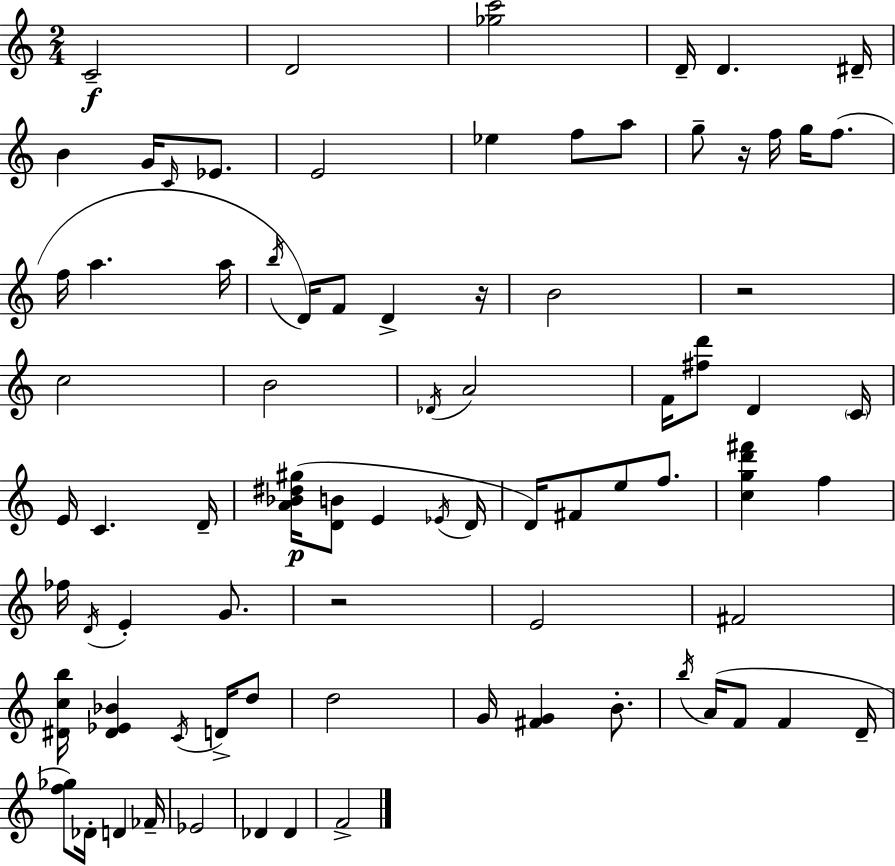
X:1
T:
M:2/4
L:1/8
K:Am
!f!!tenuto!C4 | D4 | [_gc']4 | !tenuto!D/2 D3 !tenuto!^D/2 |
B2 G/2 {C/2} _E3/2 | E4 | _e2 f a | !tenuto!g z/2 f/2 g/2 (f3/2 |
f/2 a3 a/2 | {/b/2} D/2) F !accent!D2 z/2 | B4 | z4 |
c4 | B4 | {/_D/2} A4 | F/2 [^fd'] D2 C/2 |
E/2 C3 !tenuto!D/2 | (!p![A_B^d^g]/2 [=D=B] E2 {/_E/2} =D/2 | D/2) ^F e =f3/2 | [cgd'^f']2 =f2 |
_f/2 {/D/2} .E2 G3/2 | z4 | E4 | ^F4 |
[^Dcb]/2 [^D_E_B]2 {/C/2} !accent!=D/2 =d | d4 | G/2 [^FG]2 .B3/2 | {/b/2} (A/2 F F2 !tenuto!D/2 |
[f_g]) ._D/2 =D2 !tenuto!_F/2 | _E4 | _D2 _D2 | !accent!F4 |]